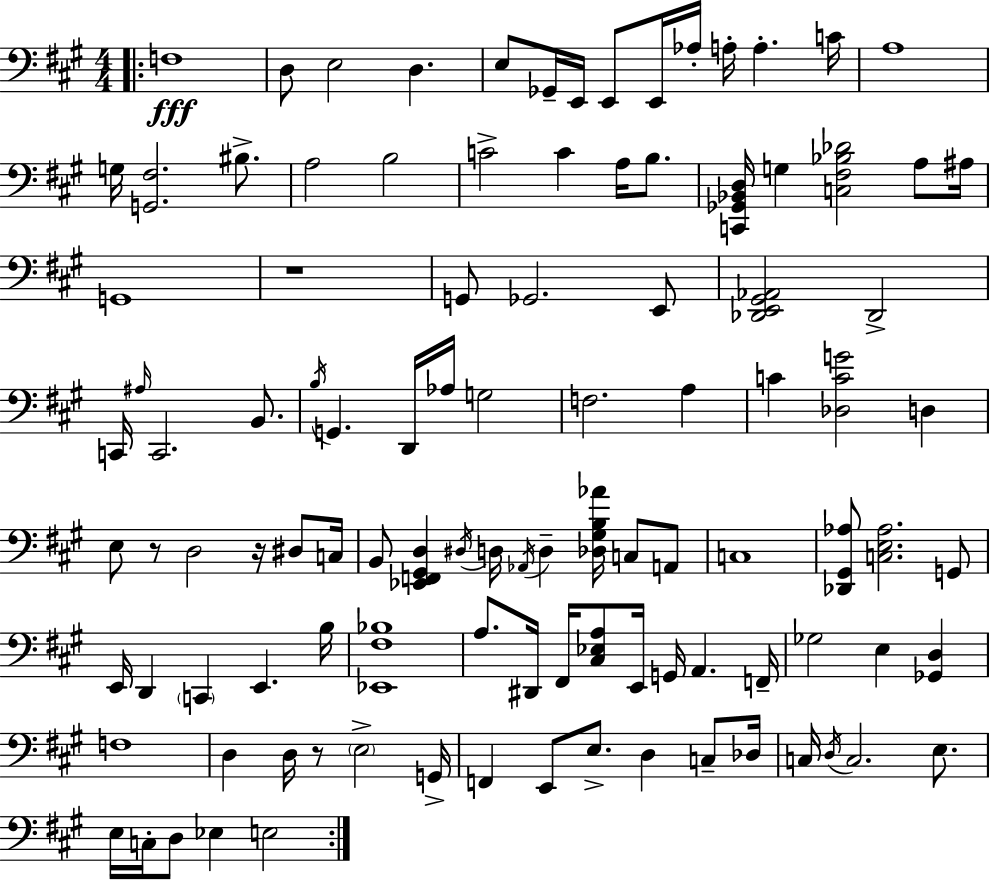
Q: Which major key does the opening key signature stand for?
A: A major